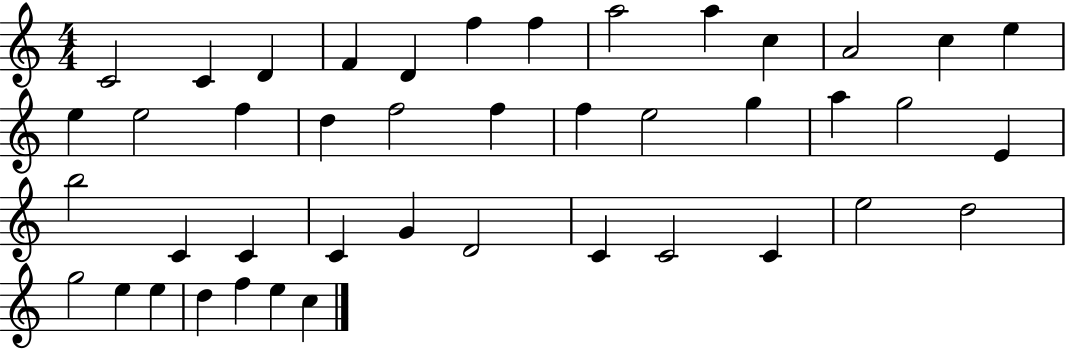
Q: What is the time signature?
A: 4/4